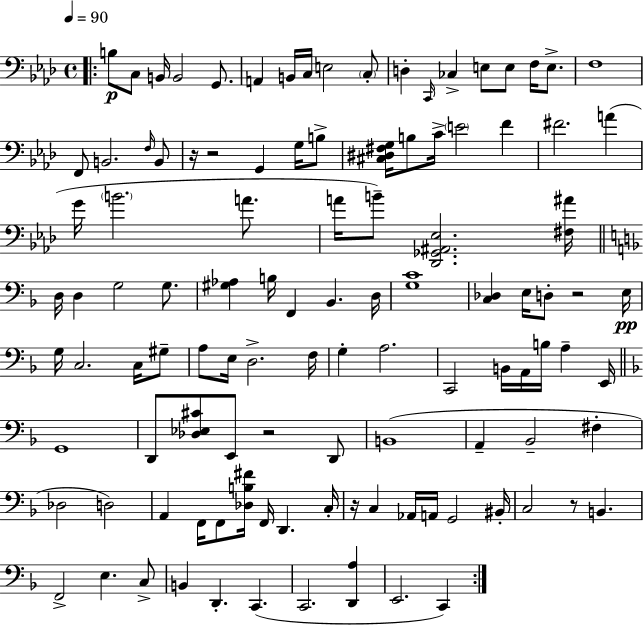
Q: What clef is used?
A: bass